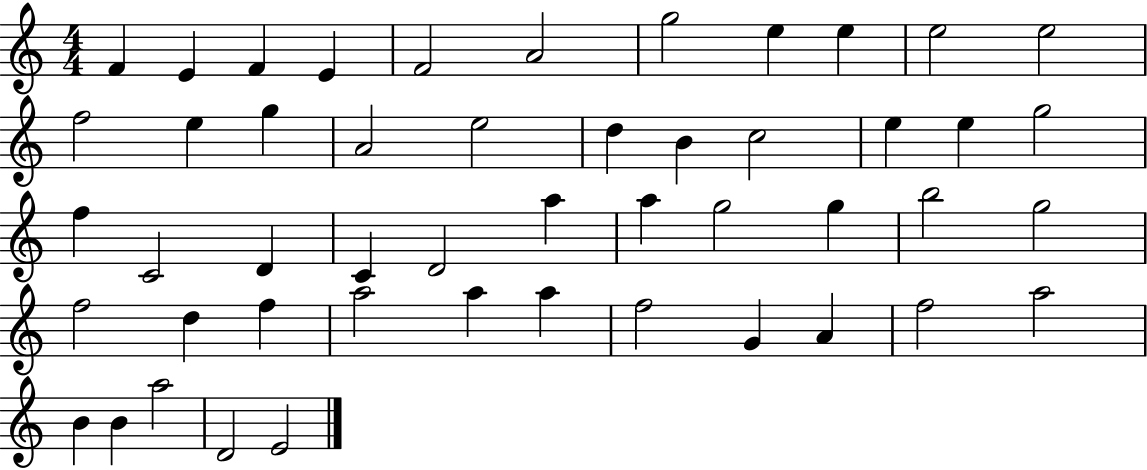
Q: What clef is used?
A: treble